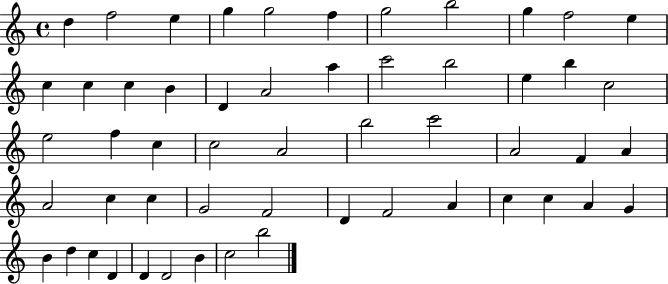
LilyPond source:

{
  \clef treble
  \time 4/4
  \defaultTimeSignature
  \key c \major
  d''4 f''2 e''4 | g''4 g''2 f''4 | g''2 b''2 | g''4 f''2 e''4 | \break c''4 c''4 c''4 b'4 | d'4 a'2 a''4 | c'''2 b''2 | e''4 b''4 c''2 | \break e''2 f''4 c''4 | c''2 a'2 | b''2 c'''2 | a'2 f'4 a'4 | \break a'2 c''4 c''4 | g'2 f'2 | d'4 f'2 a'4 | c''4 c''4 a'4 g'4 | \break b'4 d''4 c''4 d'4 | d'4 d'2 b'4 | c''2 b''2 | \bar "|."
}